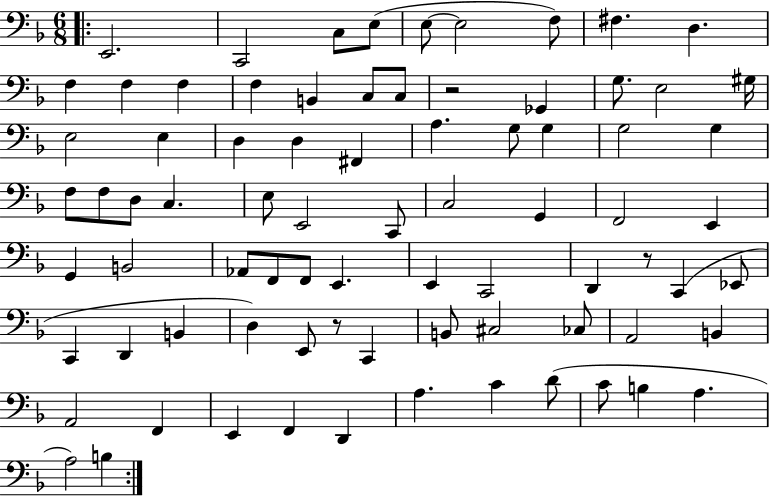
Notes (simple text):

E2/h. C2/h C3/e E3/e E3/e E3/h F3/e F#3/q. D3/q. F3/q F3/q F3/q F3/q B2/q C3/e C3/e R/h Gb2/q G3/e. E3/h G#3/s E3/h E3/q D3/q D3/q F#2/q A3/q. G3/e G3/q G3/h G3/q F3/e F3/e D3/e C3/q. E3/e E2/h C2/e C3/h G2/q F2/h E2/q G2/q B2/h Ab2/e F2/e F2/e E2/q. E2/q C2/h D2/q R/e C2/q Eb2/e C2/q D2/q B2/q D3/q E2/e R/e C2/q B2/e C#3/h Cb3/e A2/h B2/q A2/h F2/q E2/q F2/q D2/q A3/q. C4/q D4/e C4/e B3/q A3/q. A3/h B3/q